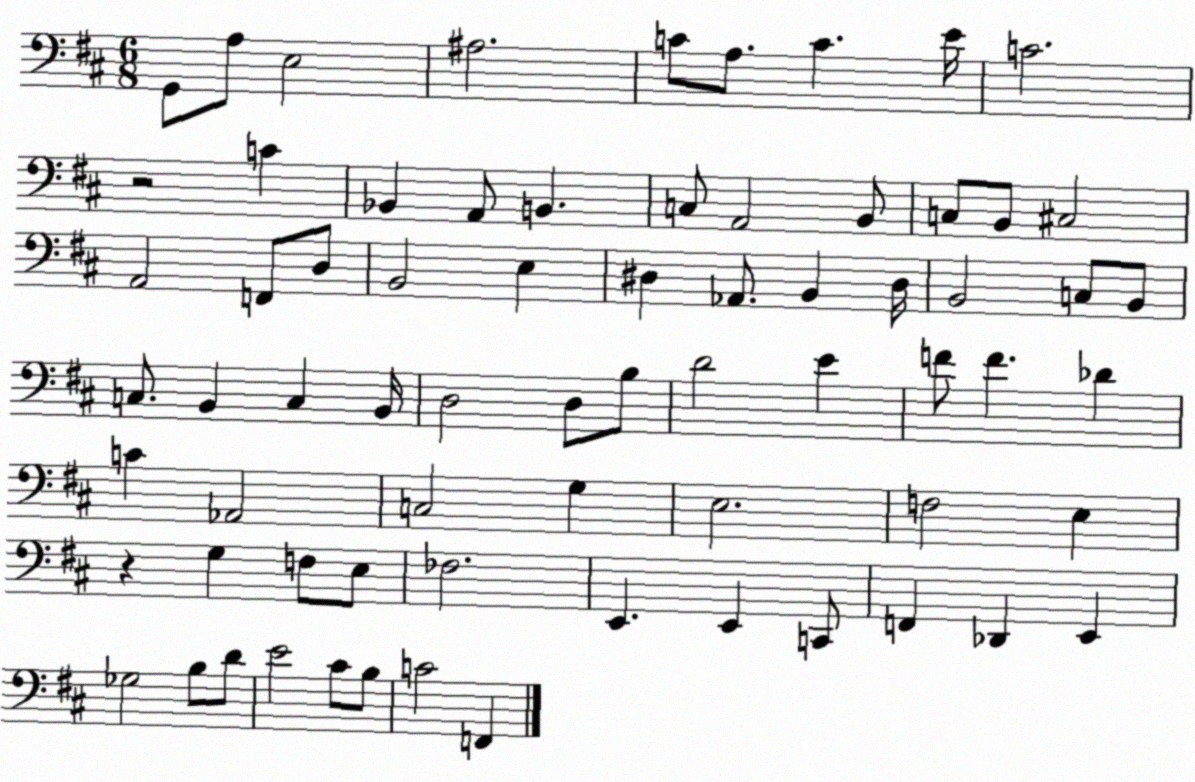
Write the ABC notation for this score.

X:1
T:
M:6/8
L:1/8
K:D clef=bass
G,, A, E,4 | ^A,6 | =C A,3/2 =C3 E/2 | =C6 |
z4 =C2 | _B,,2 A,, =B,,3 | =C, A,,4 B,, | =C, B,, ^C,4 |
A,,4 =F,, D, | B,,4 E,2 | ^D,2 _A,,3/2 B,,2 ^D,/2 | B,,4 =C, B,, |
=C,3/2 B,,2 =C,2 B,,/2 | D,4 D, B, | D4 E2 | =F =F3 _D2 |
=C2 _A,,4 | =C,4 G,2 | E,6 | =F,4 E,2 |
z2 G,2 =F, E, | _F,6 | E,,3 E,,2 =C,, | =F,,2 _D,,2 E,,2 |
_G,4 B, D | E4 C B, | =C4 =F,,2 |]